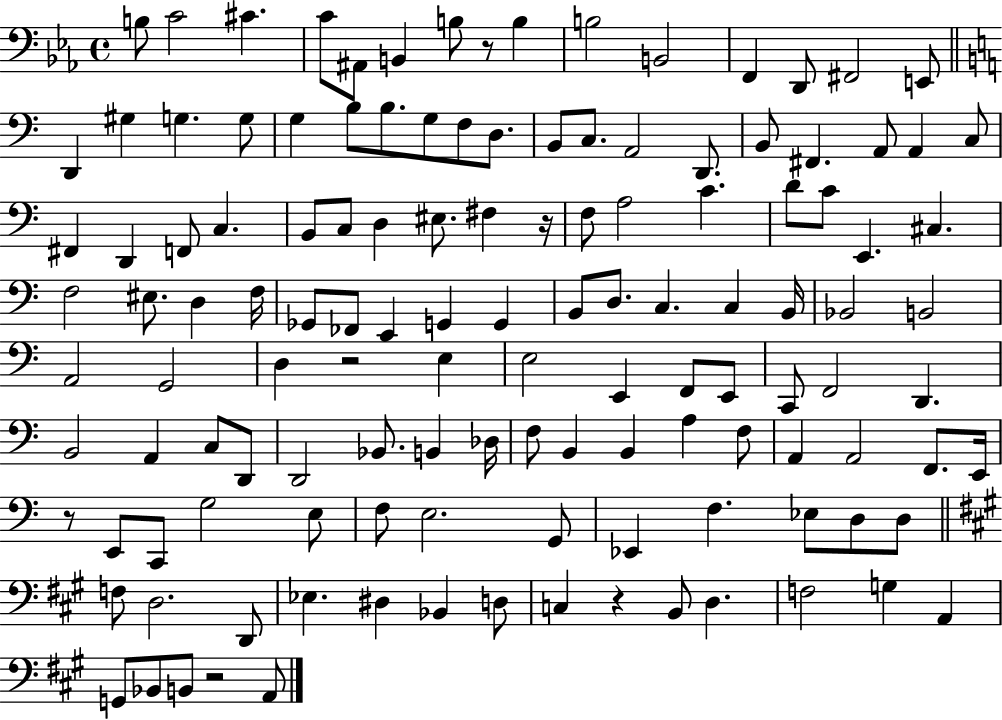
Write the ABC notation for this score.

X:1
T:
M:C
L:1/8
K:Eb clef=bass
=B, C4 ^C3 | C ^A,, =B,,2 =B, z =B,2 | =B,4 =B,,4 | F,,2 D,, ^F,,4 =E,, ||
K:Am clef=bass
D,,2 ^G,2 =G,3 =G, | G,2 B, B,3/2 G, F, D,3/2 | B,, C,3/2 A,,4 D,,3/2 | B,, ^F,,3 A,, A,,2 C, |
^F,,2 D,,2 =F,, C,3 | B,, C, D,2 ^E,3/2 ^F,2 z/2 | F, A,4 C3 | D C E,,3 ^C,3 |
F,4 ^E,3/2 D,2 F,/2 | _G,, _F,, E,,2 =G,,2 =G,,2 | B,, D,3/2 C,3 C,2 B,,/2 | _B,,4 =B,,4 |
A,,4 G,,4 | D,2 z4 E,2 | E,4 E,,2 F,, E,, | C,, F,,4 D,,3 |
B,,4 A,,2 C, D,, | D,,4 _B,,3/2 =B,,2 _D,/2 | F, B,,2 B,,2 A,2 F, | A,,2 A,,4 F,,3/2 E,,/2 |
z E,, C,, G,4 E, | F, E,6 G,, | _E,,2 F,3 _E, D, D, ||
K:A clef=bass
=F, D,6 D,, | _E,3 ^D,2 _B,,2 =D, | =C,2 z2 B,, D,3 | =F,4 =G,2 A,,2 |
=G,, _B,, =B,, z4 A,, |]